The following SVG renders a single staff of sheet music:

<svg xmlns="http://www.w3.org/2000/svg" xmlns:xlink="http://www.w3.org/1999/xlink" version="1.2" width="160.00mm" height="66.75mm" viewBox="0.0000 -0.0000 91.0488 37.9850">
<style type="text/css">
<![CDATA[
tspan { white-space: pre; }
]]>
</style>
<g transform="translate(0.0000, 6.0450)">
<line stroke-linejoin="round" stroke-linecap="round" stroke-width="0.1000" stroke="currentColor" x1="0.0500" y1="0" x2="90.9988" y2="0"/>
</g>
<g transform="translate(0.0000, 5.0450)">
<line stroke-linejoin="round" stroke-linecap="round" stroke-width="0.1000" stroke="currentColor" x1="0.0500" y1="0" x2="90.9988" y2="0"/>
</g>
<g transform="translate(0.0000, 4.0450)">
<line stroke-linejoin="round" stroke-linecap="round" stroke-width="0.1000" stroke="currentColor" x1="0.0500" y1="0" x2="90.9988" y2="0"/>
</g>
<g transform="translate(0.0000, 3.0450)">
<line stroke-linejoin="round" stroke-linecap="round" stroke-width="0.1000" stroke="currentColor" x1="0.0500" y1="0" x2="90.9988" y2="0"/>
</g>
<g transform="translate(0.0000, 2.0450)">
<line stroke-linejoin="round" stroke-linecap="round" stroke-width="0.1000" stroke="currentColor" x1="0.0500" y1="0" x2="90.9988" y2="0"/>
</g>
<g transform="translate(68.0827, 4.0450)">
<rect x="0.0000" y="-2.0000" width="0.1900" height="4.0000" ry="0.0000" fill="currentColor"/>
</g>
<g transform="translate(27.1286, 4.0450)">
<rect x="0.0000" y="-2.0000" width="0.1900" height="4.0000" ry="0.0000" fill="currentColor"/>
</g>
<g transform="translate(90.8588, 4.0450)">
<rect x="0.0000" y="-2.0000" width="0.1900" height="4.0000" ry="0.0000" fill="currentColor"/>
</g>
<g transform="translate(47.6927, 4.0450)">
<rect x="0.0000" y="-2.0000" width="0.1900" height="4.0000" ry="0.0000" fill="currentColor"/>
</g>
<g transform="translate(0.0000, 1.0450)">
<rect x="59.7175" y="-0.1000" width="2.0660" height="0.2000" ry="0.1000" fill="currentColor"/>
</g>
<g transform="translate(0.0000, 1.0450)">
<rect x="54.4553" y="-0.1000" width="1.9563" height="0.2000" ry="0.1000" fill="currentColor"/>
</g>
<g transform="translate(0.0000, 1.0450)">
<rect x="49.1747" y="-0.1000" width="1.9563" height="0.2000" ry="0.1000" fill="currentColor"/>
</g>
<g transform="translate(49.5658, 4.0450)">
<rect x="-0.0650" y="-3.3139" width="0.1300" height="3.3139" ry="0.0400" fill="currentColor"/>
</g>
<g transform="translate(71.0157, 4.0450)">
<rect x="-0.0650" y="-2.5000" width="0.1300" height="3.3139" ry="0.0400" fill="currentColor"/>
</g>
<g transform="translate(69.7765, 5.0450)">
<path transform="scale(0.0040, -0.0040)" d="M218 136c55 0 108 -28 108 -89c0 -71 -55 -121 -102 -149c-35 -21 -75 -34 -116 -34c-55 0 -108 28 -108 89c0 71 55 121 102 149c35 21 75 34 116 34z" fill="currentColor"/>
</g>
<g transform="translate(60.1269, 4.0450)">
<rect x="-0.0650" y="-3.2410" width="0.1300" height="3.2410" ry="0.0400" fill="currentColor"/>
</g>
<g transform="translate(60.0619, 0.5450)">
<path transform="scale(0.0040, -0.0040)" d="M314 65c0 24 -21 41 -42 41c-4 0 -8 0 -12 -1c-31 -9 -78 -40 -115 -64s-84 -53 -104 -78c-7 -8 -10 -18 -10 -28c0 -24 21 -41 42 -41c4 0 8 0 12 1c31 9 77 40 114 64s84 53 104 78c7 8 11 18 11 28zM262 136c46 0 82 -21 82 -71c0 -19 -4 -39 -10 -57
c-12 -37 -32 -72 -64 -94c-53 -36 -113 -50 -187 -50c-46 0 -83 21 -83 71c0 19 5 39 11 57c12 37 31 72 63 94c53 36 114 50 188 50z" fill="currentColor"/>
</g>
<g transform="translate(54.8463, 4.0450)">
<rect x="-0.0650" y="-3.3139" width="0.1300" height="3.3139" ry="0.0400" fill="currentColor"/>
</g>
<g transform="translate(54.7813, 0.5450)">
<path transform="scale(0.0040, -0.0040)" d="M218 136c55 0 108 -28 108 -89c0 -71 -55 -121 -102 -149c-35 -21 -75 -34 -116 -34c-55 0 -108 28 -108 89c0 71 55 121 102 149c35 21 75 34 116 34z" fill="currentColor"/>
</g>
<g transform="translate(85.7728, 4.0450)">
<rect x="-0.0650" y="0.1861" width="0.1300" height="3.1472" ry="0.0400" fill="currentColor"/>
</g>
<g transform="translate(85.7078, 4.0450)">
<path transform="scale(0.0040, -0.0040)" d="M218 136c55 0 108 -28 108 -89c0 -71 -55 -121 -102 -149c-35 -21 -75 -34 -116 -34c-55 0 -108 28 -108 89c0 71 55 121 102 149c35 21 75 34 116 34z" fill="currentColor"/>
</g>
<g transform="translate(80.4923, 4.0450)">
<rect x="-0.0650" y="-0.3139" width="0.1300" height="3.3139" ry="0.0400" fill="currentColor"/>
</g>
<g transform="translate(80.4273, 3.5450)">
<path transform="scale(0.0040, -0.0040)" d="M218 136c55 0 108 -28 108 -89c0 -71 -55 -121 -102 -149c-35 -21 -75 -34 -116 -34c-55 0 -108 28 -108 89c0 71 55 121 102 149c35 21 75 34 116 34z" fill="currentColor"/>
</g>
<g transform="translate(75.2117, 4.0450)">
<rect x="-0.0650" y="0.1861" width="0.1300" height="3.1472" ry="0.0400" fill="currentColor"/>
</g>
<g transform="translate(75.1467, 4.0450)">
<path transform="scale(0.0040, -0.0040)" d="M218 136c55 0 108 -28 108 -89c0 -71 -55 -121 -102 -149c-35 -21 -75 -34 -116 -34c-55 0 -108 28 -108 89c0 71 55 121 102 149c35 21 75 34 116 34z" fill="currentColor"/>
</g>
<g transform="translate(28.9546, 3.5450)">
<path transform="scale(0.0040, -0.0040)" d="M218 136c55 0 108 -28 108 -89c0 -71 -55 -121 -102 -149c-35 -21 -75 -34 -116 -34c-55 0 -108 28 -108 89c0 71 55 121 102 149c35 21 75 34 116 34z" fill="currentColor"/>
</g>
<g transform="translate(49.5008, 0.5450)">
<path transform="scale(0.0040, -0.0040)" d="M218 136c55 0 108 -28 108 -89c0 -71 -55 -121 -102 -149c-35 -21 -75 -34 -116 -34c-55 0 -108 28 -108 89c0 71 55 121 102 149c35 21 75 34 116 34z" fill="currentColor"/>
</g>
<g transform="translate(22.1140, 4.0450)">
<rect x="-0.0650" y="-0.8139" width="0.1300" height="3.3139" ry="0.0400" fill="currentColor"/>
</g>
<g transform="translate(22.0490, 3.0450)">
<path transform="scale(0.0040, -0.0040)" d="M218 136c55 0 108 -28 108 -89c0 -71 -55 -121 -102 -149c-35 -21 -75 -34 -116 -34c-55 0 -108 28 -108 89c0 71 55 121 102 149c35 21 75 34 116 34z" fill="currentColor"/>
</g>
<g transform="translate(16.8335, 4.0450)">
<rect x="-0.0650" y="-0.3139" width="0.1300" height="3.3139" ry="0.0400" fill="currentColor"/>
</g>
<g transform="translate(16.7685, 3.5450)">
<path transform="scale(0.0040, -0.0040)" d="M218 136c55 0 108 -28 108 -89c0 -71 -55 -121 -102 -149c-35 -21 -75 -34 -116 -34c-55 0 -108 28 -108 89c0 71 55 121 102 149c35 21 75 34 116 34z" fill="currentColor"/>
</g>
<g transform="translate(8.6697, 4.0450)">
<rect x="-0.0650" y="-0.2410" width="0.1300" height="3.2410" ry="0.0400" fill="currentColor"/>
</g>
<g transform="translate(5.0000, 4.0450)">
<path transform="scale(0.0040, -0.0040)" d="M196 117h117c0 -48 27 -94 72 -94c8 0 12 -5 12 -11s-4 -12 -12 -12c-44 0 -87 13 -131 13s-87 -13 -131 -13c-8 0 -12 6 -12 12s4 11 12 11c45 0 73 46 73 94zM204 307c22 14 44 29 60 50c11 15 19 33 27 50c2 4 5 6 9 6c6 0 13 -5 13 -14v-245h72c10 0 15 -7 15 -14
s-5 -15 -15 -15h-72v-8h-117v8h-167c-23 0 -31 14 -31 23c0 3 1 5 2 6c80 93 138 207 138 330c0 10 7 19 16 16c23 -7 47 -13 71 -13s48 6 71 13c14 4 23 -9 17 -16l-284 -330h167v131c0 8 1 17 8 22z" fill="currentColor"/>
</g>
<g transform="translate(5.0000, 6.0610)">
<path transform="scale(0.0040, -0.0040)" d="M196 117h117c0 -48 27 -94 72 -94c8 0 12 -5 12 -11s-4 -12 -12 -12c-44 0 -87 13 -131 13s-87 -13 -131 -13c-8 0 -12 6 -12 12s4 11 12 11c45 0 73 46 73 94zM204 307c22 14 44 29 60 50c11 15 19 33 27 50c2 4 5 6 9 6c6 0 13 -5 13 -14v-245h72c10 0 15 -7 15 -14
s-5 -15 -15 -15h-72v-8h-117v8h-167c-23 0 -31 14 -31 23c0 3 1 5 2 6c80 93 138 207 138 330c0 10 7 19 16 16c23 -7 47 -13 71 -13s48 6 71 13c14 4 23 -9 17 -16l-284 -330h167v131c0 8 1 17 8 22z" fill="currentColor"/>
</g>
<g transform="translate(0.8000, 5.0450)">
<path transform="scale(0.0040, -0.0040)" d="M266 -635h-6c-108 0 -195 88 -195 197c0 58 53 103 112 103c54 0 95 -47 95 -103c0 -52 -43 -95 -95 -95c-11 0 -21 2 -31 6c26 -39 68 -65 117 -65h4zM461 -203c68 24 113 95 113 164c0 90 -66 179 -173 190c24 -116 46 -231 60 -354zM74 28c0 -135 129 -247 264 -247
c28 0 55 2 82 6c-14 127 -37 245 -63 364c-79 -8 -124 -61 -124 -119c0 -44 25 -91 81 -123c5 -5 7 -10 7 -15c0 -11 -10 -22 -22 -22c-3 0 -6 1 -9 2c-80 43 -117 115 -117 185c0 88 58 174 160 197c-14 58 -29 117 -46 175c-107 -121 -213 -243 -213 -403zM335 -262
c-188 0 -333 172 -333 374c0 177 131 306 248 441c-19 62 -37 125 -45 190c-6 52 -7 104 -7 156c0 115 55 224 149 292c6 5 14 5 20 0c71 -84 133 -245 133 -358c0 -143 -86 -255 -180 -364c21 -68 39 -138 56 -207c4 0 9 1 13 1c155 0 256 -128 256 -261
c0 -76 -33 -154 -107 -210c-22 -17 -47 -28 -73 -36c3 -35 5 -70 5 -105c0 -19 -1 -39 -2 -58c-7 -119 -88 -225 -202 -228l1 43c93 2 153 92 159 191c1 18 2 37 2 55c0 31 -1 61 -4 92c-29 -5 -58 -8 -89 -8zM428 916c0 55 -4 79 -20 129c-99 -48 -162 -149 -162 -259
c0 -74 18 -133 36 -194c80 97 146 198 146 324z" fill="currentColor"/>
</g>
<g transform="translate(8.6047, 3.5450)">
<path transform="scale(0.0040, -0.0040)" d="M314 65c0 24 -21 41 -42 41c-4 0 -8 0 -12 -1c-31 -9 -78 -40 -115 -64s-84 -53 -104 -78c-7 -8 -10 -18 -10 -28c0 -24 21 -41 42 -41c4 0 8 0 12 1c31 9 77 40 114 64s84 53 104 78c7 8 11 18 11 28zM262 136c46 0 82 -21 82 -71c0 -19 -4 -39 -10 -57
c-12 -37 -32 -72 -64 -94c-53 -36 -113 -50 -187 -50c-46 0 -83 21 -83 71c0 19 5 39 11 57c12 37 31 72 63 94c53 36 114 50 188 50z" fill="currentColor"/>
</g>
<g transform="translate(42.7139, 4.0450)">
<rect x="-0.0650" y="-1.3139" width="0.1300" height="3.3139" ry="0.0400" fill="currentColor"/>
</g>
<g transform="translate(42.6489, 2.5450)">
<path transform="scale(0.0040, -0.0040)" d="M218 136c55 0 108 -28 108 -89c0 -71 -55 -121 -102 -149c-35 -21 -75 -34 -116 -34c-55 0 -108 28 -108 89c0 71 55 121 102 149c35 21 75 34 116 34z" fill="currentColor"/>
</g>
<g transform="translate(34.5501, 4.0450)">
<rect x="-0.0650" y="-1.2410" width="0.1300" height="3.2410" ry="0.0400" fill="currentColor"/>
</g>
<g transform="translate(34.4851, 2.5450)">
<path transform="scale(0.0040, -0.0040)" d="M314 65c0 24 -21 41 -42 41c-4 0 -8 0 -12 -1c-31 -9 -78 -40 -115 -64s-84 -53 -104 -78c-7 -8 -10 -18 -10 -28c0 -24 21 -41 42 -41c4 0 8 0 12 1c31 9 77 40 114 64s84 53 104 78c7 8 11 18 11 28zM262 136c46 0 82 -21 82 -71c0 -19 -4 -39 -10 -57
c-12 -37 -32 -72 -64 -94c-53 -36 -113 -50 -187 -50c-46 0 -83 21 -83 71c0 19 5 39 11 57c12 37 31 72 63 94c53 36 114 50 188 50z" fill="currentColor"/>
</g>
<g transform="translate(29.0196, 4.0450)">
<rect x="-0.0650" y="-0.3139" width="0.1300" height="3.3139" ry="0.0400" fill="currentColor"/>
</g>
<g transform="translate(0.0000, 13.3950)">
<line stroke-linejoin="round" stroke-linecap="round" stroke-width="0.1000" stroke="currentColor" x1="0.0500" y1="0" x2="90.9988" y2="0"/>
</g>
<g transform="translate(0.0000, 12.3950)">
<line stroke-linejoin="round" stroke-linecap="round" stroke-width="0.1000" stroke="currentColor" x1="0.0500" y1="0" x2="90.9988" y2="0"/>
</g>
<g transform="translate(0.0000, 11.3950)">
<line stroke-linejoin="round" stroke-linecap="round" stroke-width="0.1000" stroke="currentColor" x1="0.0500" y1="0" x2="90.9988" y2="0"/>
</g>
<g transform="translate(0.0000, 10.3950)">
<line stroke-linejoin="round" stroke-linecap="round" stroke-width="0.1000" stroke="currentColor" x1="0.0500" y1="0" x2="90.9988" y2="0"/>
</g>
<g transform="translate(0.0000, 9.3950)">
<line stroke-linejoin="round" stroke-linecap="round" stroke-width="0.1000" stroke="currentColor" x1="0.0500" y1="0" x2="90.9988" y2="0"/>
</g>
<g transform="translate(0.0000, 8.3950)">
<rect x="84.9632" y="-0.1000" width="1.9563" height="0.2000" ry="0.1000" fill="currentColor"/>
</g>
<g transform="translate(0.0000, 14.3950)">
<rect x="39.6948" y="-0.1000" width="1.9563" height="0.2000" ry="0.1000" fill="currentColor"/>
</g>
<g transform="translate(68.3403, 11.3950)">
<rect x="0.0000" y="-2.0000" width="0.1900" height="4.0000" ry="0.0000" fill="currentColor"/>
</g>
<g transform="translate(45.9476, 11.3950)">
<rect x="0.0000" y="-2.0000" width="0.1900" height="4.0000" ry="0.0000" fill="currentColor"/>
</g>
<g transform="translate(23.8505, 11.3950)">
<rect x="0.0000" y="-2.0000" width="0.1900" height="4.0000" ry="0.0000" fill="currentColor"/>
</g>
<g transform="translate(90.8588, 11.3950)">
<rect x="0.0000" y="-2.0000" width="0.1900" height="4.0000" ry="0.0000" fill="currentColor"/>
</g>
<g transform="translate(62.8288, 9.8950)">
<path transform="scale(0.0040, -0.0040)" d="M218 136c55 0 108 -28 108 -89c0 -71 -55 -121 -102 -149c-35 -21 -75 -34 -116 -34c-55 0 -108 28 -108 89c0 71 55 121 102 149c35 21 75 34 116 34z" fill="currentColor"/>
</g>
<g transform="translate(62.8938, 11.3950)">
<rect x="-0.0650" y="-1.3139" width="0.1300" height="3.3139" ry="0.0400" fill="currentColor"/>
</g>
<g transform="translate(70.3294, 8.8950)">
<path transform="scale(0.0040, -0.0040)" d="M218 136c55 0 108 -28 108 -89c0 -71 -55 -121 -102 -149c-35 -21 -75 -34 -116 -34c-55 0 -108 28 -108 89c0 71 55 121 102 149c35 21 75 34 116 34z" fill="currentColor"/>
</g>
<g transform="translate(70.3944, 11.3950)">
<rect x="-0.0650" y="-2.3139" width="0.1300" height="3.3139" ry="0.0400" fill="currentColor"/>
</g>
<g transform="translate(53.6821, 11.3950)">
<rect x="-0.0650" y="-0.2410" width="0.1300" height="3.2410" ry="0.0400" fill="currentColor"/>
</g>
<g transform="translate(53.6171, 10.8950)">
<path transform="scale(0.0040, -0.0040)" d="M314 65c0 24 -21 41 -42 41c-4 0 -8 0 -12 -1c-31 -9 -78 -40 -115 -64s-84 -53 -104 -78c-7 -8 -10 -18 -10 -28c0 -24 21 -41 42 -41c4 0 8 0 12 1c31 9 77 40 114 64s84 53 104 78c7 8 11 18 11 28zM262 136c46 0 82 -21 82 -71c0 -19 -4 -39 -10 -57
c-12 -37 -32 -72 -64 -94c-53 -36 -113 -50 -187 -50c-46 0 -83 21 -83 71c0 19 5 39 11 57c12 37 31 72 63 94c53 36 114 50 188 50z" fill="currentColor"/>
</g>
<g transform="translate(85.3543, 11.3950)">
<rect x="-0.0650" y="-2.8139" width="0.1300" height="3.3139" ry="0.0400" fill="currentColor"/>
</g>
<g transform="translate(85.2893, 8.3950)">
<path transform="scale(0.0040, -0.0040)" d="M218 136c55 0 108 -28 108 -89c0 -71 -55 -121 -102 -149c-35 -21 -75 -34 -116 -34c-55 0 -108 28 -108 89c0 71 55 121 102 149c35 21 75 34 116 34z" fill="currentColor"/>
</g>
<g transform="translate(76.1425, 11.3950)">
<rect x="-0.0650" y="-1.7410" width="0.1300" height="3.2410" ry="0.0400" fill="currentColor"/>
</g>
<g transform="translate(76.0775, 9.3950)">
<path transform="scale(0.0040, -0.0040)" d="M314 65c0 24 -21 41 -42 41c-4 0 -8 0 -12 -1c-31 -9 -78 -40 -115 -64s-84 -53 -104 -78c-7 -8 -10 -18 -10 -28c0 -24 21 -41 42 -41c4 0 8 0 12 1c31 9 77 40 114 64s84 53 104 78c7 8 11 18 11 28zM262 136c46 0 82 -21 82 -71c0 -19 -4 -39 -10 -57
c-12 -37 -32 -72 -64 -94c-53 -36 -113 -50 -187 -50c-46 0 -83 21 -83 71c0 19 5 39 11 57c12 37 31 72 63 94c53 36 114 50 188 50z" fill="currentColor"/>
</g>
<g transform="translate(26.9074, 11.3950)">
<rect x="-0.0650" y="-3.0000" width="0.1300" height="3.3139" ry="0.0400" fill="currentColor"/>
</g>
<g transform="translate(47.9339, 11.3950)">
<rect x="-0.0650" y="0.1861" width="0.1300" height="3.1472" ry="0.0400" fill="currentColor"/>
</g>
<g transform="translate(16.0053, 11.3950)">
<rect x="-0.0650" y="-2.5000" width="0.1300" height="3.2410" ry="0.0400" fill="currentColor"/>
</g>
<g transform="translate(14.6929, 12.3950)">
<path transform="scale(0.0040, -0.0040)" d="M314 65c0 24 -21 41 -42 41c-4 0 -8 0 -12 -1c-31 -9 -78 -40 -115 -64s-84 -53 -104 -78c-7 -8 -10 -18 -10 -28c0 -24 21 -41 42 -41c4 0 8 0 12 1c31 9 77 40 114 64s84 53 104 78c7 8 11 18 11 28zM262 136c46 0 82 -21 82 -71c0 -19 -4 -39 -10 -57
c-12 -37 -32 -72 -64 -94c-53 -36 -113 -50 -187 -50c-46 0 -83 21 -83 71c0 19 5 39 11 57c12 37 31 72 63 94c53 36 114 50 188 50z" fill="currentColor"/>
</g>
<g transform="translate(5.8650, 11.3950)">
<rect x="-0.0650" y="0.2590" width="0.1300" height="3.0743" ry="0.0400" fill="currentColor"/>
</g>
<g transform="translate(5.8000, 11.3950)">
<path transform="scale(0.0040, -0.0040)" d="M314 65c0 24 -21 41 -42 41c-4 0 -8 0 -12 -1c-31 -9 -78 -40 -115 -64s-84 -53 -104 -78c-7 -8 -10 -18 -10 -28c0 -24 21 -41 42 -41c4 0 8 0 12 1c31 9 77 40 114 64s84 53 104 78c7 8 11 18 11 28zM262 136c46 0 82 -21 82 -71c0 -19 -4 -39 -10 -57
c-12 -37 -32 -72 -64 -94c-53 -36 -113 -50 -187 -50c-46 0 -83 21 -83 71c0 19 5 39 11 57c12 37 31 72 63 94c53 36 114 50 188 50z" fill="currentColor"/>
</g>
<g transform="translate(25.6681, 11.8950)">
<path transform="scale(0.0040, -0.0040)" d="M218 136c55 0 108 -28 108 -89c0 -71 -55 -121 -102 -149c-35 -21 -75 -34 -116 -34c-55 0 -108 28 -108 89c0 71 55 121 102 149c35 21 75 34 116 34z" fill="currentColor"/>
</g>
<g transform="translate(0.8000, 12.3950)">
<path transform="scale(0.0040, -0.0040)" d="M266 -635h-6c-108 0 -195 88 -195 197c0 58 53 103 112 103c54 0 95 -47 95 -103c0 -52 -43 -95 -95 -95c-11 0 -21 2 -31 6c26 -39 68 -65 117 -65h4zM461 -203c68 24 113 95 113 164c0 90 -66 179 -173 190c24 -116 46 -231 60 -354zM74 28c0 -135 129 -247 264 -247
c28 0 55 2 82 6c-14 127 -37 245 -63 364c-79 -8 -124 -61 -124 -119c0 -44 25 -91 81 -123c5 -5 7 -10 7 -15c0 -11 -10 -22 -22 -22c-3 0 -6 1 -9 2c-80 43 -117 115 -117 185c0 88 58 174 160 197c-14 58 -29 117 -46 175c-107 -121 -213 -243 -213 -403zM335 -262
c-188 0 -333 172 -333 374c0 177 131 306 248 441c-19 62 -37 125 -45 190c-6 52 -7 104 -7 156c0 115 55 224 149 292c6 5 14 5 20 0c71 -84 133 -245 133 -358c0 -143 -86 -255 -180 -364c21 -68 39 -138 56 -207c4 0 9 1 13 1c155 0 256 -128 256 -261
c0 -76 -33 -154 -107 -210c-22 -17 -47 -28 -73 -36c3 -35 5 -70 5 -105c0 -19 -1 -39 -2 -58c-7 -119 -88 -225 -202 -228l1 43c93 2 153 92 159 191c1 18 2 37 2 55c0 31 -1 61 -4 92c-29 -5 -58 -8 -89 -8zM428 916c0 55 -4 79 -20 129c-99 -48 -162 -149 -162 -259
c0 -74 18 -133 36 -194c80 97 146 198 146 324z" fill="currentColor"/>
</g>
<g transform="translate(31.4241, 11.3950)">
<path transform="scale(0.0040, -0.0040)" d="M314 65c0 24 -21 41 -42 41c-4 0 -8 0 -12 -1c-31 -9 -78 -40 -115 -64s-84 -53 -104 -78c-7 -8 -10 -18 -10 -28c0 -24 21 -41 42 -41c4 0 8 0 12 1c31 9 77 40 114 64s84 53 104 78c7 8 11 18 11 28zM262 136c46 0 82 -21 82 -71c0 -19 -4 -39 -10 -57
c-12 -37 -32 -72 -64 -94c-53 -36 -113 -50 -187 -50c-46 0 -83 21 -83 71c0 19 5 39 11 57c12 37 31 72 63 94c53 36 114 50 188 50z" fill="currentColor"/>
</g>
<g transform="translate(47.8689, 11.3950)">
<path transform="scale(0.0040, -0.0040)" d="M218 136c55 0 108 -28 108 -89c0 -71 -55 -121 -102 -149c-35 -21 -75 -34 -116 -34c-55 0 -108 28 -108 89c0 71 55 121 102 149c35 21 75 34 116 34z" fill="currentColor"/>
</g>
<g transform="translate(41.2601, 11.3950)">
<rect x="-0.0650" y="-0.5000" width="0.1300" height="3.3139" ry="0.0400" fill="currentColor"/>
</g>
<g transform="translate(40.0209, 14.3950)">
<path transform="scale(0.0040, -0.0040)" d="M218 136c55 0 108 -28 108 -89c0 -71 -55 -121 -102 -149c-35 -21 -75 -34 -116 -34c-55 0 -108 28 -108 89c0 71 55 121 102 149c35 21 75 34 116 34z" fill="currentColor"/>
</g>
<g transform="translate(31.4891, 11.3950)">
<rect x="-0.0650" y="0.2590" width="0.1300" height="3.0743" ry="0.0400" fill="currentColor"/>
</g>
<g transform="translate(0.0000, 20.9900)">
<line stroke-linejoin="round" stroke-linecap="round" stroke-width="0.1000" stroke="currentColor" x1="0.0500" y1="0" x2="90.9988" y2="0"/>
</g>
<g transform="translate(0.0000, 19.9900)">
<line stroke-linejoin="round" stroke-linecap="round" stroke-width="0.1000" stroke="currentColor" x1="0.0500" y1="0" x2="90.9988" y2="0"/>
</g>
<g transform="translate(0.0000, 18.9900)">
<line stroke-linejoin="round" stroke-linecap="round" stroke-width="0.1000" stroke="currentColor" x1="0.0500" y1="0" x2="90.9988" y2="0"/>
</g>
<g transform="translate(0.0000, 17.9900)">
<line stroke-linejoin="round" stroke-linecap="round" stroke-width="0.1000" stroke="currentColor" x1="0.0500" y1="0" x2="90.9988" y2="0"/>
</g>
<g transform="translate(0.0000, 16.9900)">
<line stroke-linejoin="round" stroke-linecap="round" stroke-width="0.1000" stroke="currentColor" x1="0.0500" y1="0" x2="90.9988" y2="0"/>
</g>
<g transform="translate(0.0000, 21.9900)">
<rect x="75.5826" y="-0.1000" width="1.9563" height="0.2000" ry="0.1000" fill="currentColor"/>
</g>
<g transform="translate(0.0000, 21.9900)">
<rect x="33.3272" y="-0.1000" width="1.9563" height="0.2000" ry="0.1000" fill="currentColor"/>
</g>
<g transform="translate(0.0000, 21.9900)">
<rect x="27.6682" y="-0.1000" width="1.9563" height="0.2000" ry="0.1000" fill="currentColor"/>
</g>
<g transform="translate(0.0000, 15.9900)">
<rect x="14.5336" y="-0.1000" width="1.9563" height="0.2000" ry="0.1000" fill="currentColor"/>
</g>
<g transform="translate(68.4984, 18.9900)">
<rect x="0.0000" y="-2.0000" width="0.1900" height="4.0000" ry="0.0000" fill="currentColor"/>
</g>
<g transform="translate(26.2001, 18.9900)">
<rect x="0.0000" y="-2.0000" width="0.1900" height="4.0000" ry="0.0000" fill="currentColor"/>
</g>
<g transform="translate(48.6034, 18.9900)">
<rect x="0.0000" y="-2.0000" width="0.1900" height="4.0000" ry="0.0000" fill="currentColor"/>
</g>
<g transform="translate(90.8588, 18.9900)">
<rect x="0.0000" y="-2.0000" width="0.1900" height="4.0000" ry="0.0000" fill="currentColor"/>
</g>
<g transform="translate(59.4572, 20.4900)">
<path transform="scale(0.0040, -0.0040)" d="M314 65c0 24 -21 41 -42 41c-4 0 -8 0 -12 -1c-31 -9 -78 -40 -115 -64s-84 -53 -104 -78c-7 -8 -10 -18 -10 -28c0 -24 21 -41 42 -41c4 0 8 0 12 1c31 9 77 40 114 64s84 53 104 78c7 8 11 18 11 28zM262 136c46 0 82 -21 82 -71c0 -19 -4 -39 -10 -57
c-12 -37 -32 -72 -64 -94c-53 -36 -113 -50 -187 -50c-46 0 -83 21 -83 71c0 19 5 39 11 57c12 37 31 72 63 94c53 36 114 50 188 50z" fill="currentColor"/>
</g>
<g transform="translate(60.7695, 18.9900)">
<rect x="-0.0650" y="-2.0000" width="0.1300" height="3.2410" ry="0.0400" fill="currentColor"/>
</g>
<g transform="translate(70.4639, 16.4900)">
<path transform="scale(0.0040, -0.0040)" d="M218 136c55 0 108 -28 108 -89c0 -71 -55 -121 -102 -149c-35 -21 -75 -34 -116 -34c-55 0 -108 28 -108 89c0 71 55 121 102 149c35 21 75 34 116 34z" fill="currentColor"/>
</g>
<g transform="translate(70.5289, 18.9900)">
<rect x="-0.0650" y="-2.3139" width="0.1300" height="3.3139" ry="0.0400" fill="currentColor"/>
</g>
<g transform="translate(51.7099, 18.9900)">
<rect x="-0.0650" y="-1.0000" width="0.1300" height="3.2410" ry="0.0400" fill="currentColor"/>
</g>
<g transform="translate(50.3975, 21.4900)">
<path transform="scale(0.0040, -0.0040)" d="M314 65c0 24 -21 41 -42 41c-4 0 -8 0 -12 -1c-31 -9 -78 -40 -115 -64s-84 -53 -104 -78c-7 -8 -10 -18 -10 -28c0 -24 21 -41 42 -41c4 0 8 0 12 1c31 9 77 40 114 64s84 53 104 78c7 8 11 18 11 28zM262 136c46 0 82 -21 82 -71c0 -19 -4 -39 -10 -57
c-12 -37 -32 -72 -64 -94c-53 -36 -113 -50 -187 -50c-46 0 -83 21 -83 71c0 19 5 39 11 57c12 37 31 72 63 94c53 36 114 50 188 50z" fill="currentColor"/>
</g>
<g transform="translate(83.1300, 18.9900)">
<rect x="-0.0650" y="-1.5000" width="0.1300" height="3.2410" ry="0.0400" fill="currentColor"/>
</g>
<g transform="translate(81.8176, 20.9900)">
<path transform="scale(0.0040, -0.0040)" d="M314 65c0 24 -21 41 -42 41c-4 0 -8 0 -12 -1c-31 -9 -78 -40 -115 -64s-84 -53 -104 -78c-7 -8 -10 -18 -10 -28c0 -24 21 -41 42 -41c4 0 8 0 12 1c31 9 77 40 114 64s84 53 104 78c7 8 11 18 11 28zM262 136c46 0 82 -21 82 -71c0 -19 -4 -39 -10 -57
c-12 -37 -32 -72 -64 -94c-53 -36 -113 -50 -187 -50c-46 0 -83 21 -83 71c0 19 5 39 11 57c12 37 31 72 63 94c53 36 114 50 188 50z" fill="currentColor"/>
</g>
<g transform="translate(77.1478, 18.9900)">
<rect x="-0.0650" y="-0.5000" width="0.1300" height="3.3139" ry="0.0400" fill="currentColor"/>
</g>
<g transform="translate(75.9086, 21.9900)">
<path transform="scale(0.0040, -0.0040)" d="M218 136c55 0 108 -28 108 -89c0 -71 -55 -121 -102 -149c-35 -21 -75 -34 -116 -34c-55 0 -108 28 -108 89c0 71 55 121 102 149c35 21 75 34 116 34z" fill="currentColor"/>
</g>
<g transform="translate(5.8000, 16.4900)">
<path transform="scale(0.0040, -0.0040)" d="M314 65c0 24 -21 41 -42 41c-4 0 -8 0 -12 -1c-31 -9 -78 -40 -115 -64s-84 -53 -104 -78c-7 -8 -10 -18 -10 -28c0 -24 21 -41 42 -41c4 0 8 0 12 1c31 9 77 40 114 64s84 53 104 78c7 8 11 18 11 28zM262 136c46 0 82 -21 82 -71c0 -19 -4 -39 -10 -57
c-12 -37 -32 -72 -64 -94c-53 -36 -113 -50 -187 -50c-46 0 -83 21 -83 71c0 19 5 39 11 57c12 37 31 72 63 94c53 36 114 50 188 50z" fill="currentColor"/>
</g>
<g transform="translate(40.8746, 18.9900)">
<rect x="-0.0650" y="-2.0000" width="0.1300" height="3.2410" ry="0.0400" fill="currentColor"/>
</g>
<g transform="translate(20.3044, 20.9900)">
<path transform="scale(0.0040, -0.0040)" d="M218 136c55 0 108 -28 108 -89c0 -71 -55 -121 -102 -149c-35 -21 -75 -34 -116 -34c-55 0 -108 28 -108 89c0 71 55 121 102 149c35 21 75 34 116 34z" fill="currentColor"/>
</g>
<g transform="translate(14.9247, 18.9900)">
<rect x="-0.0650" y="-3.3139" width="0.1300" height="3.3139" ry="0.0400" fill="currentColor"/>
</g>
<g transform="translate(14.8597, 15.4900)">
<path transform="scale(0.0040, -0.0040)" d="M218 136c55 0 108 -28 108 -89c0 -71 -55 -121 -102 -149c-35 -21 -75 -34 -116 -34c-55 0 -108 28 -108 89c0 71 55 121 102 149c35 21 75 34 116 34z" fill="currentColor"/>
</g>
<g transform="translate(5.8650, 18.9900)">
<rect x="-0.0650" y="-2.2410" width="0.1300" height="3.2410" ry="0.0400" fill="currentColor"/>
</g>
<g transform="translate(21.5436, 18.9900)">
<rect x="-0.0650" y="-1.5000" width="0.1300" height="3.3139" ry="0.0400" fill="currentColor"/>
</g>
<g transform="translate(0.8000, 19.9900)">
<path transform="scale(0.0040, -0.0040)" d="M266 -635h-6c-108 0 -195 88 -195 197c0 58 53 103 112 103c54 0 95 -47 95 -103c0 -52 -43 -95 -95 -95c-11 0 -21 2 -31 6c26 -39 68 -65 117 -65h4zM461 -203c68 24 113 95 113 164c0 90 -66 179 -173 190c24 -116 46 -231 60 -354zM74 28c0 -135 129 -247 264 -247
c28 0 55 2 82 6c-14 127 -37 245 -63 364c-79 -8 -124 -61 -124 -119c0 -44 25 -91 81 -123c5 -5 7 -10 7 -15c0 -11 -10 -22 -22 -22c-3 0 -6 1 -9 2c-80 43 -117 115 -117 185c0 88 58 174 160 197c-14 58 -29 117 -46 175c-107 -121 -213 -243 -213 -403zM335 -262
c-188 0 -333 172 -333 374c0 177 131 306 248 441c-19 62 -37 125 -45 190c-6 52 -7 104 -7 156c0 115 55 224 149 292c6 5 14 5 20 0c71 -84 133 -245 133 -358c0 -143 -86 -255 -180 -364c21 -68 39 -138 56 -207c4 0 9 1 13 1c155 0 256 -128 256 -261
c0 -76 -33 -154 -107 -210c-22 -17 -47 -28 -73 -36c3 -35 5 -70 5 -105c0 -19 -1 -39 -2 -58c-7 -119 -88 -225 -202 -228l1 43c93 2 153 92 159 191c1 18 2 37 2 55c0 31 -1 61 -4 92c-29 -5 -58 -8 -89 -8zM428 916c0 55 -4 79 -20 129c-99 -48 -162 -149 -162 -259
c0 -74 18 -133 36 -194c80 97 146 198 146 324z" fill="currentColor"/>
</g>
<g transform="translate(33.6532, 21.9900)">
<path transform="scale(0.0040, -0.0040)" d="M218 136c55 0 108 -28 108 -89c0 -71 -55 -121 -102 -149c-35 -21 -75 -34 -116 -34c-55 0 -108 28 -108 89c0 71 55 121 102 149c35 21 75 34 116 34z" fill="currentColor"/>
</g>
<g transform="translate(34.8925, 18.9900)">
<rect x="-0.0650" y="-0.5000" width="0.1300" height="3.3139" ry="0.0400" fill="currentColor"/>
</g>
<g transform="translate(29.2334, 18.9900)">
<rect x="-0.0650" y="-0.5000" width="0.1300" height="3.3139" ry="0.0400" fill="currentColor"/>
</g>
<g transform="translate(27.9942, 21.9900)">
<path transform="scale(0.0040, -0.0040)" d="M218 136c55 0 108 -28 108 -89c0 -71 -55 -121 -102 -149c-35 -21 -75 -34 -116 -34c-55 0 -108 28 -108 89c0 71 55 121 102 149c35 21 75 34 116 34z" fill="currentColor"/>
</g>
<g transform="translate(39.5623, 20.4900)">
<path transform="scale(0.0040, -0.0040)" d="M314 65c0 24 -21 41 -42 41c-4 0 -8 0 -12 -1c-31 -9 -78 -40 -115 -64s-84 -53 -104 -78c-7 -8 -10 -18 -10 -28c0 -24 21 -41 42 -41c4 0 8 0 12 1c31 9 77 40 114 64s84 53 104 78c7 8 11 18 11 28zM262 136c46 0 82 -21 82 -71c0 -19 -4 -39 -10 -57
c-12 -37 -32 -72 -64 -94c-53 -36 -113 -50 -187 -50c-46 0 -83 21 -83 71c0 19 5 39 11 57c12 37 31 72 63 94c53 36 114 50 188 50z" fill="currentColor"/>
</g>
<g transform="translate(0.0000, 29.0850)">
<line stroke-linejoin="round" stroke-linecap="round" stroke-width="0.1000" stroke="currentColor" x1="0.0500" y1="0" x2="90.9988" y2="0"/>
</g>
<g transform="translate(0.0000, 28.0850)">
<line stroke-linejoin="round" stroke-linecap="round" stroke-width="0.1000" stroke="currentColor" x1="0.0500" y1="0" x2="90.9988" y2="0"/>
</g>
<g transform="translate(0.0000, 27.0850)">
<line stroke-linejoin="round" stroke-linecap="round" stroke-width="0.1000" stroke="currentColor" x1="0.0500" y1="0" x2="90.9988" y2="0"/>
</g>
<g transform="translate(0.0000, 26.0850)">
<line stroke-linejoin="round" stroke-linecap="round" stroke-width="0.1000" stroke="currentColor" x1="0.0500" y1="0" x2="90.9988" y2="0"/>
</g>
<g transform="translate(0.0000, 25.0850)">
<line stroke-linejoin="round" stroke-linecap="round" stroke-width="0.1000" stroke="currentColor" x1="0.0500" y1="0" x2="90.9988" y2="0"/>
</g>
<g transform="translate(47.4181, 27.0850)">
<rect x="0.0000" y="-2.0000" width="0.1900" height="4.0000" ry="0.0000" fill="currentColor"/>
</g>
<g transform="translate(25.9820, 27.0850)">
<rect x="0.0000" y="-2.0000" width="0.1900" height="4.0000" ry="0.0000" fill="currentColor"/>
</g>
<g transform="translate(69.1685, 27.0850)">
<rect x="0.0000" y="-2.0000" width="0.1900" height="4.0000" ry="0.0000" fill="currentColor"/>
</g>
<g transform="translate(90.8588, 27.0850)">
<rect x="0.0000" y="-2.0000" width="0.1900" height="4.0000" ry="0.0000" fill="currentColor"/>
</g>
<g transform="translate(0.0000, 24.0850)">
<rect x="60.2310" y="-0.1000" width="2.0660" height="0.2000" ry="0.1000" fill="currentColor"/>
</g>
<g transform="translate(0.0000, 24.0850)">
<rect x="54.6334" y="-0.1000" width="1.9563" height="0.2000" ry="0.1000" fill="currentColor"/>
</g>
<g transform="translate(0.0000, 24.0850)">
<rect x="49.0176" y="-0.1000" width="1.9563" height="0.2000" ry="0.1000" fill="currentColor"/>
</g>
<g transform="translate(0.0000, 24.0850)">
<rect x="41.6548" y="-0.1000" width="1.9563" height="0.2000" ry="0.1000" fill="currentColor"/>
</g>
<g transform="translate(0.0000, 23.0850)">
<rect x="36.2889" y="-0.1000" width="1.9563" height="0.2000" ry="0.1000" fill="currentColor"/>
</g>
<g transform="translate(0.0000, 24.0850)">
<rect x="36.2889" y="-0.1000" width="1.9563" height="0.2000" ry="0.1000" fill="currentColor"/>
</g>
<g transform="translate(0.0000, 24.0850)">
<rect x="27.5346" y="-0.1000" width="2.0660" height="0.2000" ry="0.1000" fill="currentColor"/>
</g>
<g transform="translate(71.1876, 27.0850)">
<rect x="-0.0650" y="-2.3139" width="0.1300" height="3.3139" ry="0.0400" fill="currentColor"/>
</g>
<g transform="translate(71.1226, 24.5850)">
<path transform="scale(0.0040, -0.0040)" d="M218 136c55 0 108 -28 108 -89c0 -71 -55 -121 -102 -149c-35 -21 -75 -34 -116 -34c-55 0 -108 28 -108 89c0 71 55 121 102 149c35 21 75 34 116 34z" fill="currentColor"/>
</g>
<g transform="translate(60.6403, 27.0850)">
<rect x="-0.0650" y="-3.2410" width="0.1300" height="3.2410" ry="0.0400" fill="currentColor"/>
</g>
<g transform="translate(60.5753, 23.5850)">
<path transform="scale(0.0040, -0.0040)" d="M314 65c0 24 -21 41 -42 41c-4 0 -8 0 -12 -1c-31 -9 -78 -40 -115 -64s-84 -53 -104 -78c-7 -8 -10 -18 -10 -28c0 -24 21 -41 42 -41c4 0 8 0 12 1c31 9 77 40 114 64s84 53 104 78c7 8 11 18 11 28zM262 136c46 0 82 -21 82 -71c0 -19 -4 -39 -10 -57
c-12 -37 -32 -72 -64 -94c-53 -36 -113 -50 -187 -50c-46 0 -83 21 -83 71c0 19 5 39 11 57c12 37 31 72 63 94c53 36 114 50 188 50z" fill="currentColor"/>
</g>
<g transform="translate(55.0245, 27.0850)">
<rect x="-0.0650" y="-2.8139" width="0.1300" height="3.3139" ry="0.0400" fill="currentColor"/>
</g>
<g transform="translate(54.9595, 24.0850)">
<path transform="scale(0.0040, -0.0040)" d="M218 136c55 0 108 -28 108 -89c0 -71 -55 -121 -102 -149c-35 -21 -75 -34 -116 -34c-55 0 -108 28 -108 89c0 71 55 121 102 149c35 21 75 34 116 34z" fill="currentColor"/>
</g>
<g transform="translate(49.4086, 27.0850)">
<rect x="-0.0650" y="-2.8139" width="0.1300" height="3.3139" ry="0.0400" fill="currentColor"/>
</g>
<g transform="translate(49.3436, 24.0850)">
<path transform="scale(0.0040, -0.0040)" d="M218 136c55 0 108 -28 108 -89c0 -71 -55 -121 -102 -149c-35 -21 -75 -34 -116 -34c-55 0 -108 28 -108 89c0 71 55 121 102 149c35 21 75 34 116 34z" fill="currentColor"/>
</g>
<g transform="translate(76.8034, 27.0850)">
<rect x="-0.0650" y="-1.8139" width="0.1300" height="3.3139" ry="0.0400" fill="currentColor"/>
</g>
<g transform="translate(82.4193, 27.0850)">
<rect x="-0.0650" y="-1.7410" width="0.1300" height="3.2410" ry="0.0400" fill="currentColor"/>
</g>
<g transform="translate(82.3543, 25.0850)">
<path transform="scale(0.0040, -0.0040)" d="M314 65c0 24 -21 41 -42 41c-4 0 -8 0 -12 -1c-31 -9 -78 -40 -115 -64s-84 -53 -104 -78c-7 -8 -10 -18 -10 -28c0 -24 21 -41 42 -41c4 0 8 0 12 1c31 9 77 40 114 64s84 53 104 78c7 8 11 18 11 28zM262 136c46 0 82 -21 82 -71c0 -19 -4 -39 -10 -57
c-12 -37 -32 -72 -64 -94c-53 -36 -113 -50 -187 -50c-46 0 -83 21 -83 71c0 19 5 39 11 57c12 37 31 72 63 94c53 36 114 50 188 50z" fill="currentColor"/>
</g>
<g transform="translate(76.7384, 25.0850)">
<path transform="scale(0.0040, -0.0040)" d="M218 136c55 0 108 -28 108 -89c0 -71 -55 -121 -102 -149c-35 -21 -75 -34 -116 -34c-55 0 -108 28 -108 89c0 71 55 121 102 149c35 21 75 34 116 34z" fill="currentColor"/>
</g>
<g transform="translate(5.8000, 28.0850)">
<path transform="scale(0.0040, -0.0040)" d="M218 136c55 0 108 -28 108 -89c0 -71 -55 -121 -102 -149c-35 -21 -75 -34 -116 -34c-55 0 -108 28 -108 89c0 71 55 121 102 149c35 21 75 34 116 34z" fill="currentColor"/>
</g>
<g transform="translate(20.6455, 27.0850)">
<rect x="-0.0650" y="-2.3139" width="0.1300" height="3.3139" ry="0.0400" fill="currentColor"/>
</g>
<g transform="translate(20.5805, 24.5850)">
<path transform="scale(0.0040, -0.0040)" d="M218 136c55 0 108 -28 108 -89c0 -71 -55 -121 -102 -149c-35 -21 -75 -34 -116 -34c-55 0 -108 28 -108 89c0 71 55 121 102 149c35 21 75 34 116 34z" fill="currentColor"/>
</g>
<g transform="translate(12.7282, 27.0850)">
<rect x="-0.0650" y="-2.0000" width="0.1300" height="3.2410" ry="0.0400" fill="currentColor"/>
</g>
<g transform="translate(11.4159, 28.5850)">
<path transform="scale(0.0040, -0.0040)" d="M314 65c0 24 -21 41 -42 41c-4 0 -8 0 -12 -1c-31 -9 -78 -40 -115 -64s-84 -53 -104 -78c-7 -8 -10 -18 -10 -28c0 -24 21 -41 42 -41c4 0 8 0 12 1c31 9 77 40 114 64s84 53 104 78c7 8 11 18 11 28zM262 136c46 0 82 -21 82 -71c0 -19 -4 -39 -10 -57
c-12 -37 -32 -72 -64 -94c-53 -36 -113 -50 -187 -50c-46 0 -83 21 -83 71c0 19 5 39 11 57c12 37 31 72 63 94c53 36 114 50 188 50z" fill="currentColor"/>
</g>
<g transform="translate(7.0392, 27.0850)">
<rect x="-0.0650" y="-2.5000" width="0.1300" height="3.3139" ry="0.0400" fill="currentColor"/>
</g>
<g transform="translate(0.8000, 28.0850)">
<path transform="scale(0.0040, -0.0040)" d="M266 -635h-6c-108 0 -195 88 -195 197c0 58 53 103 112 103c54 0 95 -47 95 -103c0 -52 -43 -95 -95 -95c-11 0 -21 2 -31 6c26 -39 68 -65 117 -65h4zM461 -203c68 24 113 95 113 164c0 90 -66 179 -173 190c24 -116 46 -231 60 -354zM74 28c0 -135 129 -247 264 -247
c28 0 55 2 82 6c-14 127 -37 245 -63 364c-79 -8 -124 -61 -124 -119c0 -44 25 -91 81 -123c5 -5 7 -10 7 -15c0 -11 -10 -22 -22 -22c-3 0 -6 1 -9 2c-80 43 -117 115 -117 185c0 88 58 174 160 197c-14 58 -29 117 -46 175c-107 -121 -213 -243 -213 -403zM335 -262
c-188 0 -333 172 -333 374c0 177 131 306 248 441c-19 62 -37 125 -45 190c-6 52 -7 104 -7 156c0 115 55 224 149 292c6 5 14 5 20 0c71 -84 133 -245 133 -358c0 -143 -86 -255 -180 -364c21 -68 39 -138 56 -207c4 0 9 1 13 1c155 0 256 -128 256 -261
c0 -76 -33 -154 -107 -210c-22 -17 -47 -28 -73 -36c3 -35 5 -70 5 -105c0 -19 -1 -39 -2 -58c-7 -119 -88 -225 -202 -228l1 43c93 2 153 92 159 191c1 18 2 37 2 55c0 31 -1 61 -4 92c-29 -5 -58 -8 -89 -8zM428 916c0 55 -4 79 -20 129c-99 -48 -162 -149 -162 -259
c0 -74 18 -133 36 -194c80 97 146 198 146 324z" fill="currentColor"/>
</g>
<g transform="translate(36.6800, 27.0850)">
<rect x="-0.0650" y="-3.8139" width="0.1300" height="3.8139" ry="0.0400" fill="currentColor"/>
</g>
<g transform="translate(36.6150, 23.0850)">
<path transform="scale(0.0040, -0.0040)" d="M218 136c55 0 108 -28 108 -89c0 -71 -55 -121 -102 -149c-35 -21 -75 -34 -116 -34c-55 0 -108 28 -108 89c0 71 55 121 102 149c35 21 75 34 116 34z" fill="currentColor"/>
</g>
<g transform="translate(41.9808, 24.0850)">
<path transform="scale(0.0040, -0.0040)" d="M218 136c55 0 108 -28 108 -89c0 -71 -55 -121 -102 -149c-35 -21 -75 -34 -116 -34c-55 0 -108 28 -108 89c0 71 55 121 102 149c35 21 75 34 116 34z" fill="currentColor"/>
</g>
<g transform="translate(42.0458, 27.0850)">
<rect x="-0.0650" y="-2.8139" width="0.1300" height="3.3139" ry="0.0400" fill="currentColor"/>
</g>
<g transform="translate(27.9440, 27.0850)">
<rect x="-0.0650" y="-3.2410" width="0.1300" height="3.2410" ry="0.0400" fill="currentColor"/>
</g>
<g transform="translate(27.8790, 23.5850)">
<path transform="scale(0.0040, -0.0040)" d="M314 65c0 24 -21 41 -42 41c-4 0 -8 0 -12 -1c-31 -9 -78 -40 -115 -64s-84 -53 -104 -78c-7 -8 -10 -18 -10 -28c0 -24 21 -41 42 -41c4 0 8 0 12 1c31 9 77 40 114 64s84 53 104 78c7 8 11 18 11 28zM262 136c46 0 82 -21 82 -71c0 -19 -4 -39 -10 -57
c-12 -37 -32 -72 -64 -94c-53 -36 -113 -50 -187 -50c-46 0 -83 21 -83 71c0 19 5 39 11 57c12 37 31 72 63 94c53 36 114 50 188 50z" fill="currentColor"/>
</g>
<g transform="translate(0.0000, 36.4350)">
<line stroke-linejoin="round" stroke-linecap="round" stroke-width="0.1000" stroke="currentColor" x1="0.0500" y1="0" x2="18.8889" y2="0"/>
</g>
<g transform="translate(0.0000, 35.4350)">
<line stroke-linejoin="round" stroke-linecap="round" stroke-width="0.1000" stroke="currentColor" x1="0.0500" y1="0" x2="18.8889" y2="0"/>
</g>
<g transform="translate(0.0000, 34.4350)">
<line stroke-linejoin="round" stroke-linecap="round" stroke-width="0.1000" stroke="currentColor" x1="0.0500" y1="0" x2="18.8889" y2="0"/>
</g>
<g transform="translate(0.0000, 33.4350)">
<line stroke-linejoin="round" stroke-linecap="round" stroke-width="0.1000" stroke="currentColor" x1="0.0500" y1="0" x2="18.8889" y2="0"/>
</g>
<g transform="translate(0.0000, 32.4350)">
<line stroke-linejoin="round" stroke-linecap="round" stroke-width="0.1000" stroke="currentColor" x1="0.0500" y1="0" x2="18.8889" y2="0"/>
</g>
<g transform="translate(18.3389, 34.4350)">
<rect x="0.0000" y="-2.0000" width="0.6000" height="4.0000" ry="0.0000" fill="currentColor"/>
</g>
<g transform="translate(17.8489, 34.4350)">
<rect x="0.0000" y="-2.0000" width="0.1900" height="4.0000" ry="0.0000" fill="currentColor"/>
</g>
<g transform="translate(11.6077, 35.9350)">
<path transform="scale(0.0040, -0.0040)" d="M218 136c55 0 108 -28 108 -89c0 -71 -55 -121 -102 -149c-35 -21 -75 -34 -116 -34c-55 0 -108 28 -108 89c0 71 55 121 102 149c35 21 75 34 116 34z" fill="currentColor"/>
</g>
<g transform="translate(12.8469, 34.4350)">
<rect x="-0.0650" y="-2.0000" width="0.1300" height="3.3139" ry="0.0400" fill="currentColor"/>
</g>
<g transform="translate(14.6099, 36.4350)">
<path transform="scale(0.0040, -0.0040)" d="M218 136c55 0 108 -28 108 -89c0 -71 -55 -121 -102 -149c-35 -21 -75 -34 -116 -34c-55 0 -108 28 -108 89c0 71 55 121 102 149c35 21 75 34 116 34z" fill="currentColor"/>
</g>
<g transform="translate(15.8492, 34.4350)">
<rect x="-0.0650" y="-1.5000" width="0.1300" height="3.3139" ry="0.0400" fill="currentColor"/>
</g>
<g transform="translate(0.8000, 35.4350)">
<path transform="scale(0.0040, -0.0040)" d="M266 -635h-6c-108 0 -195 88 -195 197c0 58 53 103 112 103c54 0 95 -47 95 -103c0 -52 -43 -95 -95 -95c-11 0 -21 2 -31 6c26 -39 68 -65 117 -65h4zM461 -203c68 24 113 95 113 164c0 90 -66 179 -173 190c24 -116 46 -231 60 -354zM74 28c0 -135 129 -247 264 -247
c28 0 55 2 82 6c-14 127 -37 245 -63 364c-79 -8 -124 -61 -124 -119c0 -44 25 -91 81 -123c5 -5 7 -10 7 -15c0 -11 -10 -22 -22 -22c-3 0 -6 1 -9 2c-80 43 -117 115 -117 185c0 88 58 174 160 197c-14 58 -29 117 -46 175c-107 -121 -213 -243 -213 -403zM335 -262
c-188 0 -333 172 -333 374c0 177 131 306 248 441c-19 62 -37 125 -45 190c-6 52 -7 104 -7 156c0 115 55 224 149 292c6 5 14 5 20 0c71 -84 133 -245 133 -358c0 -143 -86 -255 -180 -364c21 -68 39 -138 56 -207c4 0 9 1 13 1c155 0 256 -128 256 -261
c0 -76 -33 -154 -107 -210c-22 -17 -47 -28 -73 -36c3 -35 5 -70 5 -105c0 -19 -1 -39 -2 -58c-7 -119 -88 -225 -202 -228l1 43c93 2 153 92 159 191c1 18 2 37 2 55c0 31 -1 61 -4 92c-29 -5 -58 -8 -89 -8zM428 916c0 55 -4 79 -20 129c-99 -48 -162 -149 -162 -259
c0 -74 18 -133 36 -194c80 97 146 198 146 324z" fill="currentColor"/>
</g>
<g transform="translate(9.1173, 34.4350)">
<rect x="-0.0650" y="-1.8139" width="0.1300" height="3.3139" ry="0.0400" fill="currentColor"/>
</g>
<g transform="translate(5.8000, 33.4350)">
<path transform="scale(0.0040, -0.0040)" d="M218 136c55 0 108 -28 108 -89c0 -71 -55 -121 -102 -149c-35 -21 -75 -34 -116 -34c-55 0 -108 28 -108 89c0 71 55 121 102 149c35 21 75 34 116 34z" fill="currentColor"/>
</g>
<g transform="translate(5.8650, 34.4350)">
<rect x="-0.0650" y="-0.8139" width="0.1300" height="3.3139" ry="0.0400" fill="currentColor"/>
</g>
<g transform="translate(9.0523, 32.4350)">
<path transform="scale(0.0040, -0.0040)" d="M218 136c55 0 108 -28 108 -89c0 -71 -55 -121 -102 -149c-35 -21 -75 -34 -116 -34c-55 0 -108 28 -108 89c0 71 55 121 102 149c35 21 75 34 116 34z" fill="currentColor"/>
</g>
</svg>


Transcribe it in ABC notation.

X:1
T:
M:4/4
L:1/8
K:C
c4 c2 d2 | c2 e4 e2 | b2 b2 b4 | G2 B2 c2 B2 |
B4 G4 | A2 B4 C2 | B2 c4 e2 | g2 f4 a2 |
g4 b2 E2 | C2 C2 F4 | D4 F4 | g2 C2 E4 |
G2 F4 g2 | b4 c'2 a2 | a2 a2 b4 | g2 f2 f4 |
d2 f2 F2 E2 |]